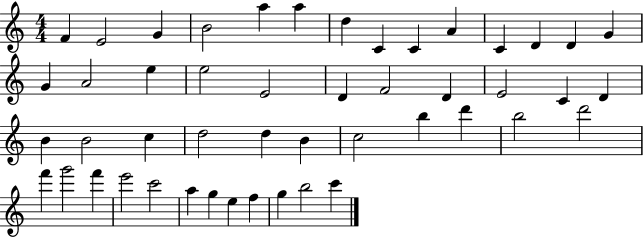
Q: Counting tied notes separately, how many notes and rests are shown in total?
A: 48